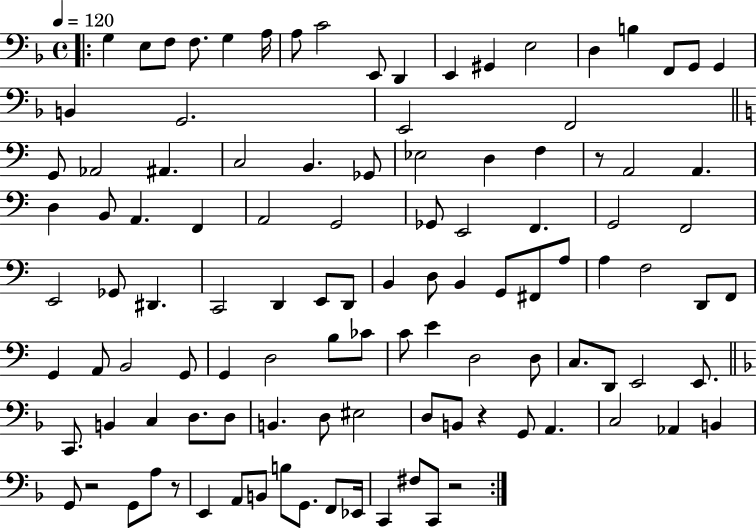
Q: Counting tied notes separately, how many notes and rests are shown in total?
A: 110